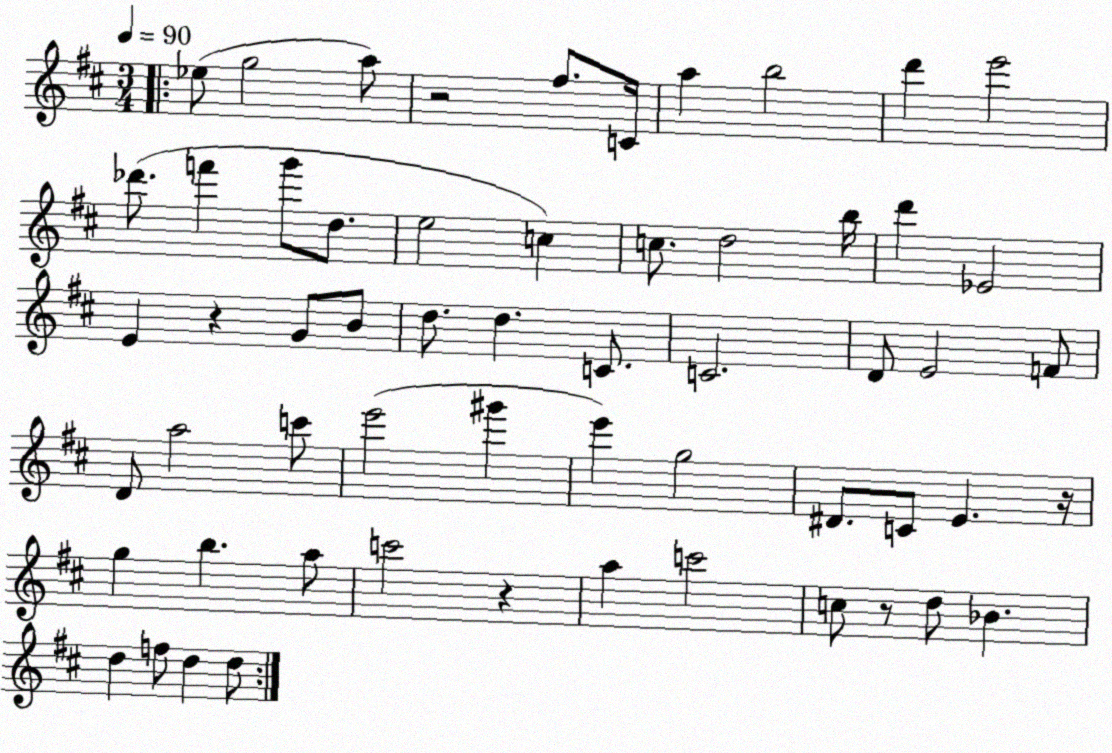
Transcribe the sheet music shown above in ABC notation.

X:1
T:
M:3/4
L:1/8
Q:1/4=90
K:D
|: (_e g4 a) | z4 f3/2 =C/2 | a2 b4 | d'2 e'4 |
(_d'3/2 =f'2 g' =d3/2 | e4 =c2) | =c3/2 d4 b/2 | d'2 _E4 |
E2 z2 G B | d3/2 d3 =C3/2 | =C6 | D E4 =F |
D a4 =c' | (e'4 ^g'2 | e'2) g4 | ^D3/2 =C E3 z/2 |
g2 b3 a | =c'4 z2 | a2 =c'4 | =c z d _B3 |
d2 =f d2 d :|